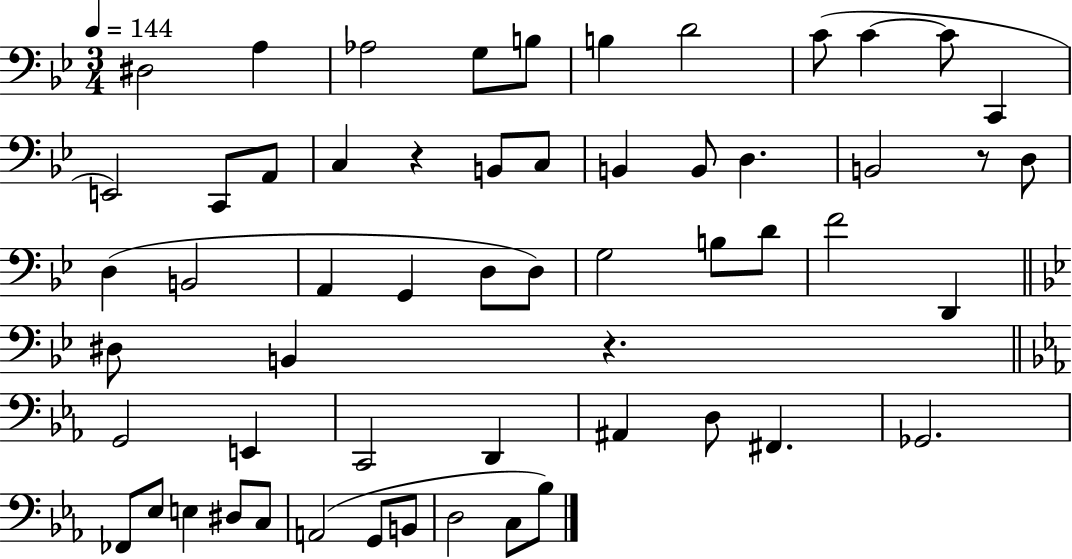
X:1
T:
M:3/4
L:1/8
Q:1/4=144
K:Bb clef=bass
^D,4 A,2 | _A,4 G, =B, | =B,2 D4 | (C C2- C C,,2 |
=E,,4) C,, A,, | C,2 z2 =B,, C, | =B,,2 =B,, D,3 | =B,,4 z D, |
(D,2 =B,,4 | A,,2 G,,2 D, D,) | G,4 =B, D | F4 D,,2 ||
K:Bb clef=bass
^D, =B,,2 z3 ||
K:Eb clef=bass
G,,4 =E,,2 | C,,4 D,,2 | ^A,,2 D, ^F,,3 | _G,,6 |
_F,, E, =E,2 ^D, C, | (=A,,4 G,, =B,, | D,4 C, B,) |]